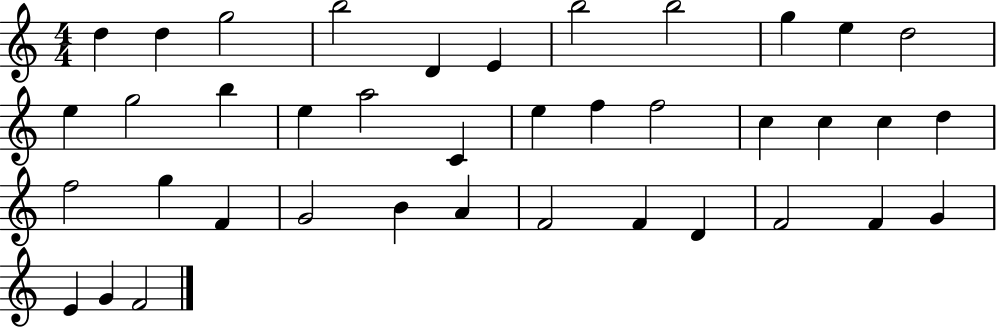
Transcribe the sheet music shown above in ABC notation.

X:1
T:
M:4/4
L:1/8
K:C
d2 d2 g4 | b4 D2 E2 | b4 b4 | g2 e2 d4 |
e2 g4 b2 | e2 a4 C2 | e2 f2 f4 | c2 c2 c2 d2 |
f4 g2 F2 | G4 B2 A2 | F4 F2 D2 | F4 F2 G2 |
E2 G2 F4 |]